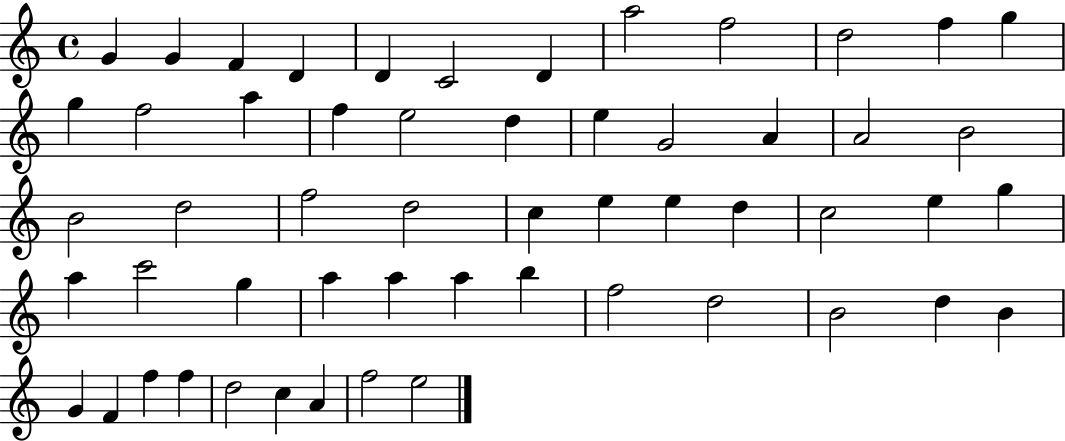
G4/q G4/q F4/q D4/q D4/q C4/h D4/q A5/h F5/h D5/h F5/q G5/q G5/q F5/h A5/q F5/q E5/h D5/q E5/q G4/h A4/q A4/h B4/h B4/h D5/h F5/h D5/h C5/q E5/q E5/q D5/q C5/h E5/q G5/q A5/q C6/h G5/q A5/q A5/q A5/q B5/q F5/h D5/h B4/h D5/q B4/q G4/q F4/q F5/q F5/q D5/h C5/q A4/q F5/h E5/h